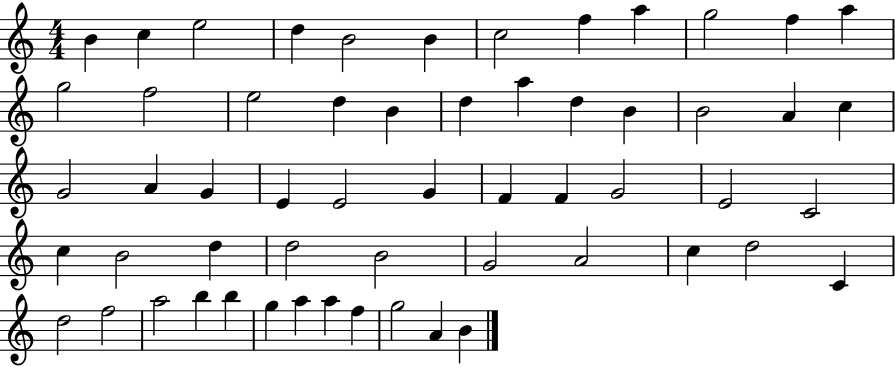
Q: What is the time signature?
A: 4/4